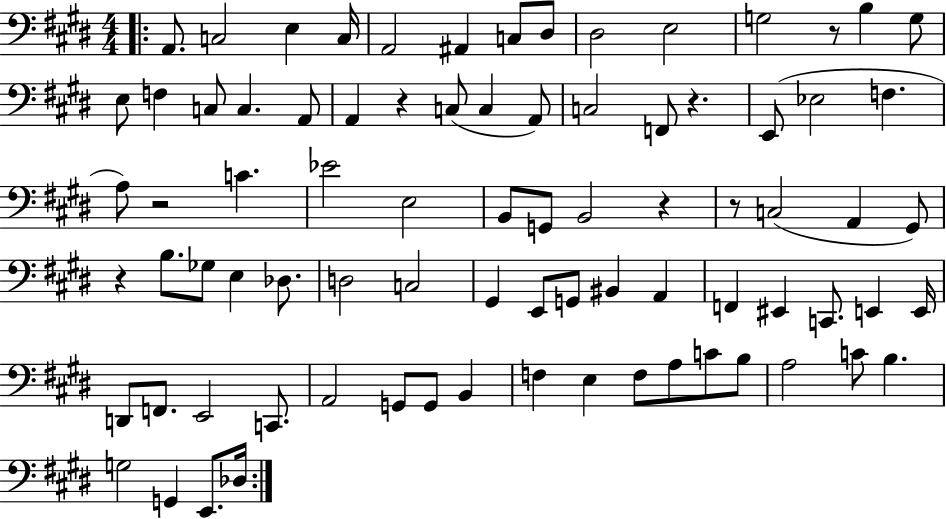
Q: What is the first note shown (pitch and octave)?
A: A2